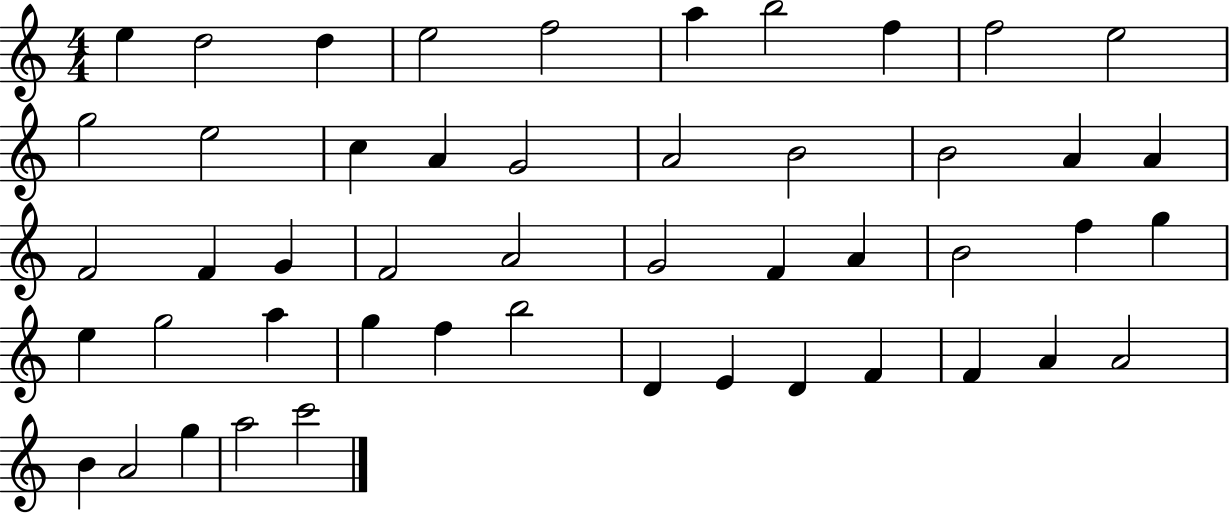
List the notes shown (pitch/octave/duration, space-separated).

E5/q D5/h D5/q E5/h F5/h A5/q B5/h F5/q F5/h E5/h G5/h E5/h C5/q A4/q G4/h A4/h B4/h B4/h A4/q A4/q F4/h F4/q G4/q F4/h A4/h G4/h F4/q A4/q B4/h F5/q G5/q E5/q G5/h A5/q G5/q F5/q B5/h D4/q E4/q D4/q F4/q F4/q A4/q A4/h B4/q A4/h G5/q A5/h C6/h